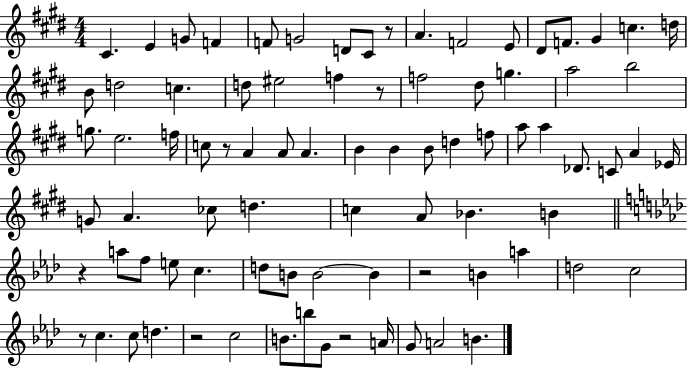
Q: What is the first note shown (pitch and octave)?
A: C#4